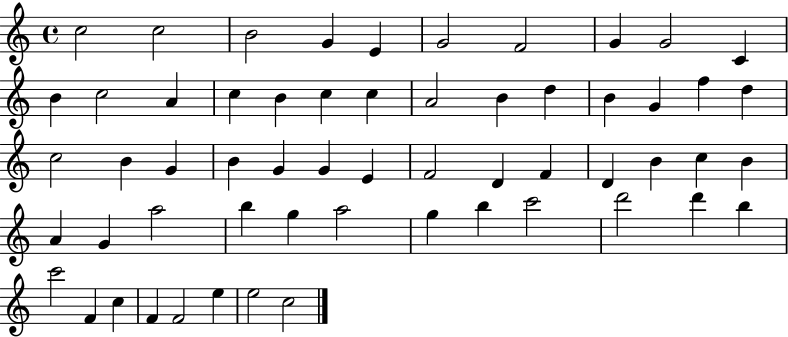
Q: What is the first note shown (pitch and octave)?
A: C5